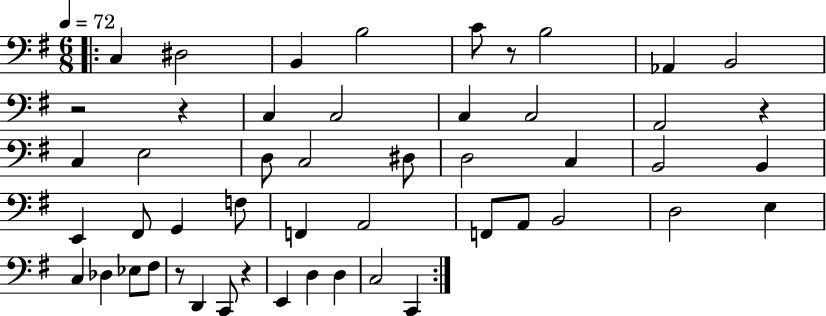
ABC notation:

X:1
T:
M:6/8
L:1/8
Q:1/4=72
K:G clef=bass
|: C,2 ^D,4 | B,,2 B,4 | C z B,4 | _A,,2 B,,4 |
z4 z2 | C,2 C,4 | C,2 C,4 | A,,4 z2 |
C,2 E,4 | D, C,4 ^D, | D,4 C,2 | B,,4 B,,2 |
E,,2 F,, G,,2 =F, | =F,,2 A,,4 | =F,, A,, B,,4 | D,4 E,2 |
C,2 _D,2 _E, F, | z D,,2 C,, z2 | E,,2 D,2 D,2 | C,4 C,,2 :|